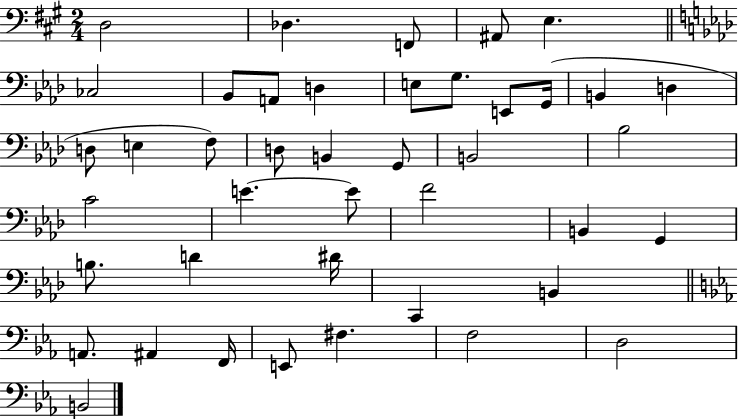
{
  \clef bass
  \numericTimeSignature
  \time 2/4
  \key a \major
  d2 | des4. f,8 | ais,8 e4. | \bar "||" \break \key aes \major ces2 | bes,8 a,8 d4 | e8 g8. e,8 g,16( | b,4 d4 | \break d8 e4 f8) | d8 b,4 g,8 | b,2 | bes2 | \break c'2 | e'4.~ e'8 | f'2 | b,4 g,4 | \break b8. d'4 dis'16 | c,4 b,4 | \bar "||" \break \key ees \major a,8. ais,4 f,16 | e,8 fis4. | f2 | d2 | \break b,2 | \bar "|."
}